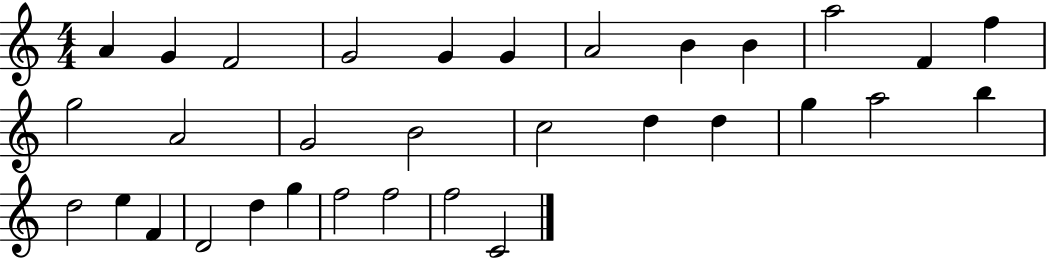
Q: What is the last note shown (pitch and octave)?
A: C4